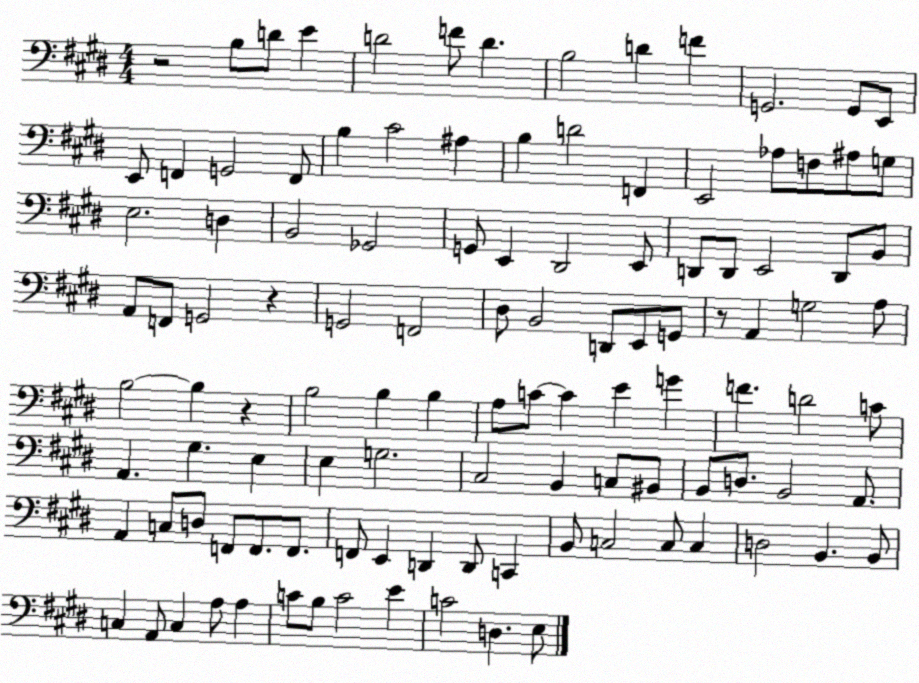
X:1
T:
M:4/4
L:1/8
K:E clef=bass
z4 B, =D E2 | =D4 =F =D3 | B,4 =D2 =F2 | =G,,6 =G,, E,, |
E,, =F,,2 =G,,4 =F,, | B,2 C4 ^A,2 | B,2 =D4 =F,,2 | E,,4 _A, =F, ^A, =G, |
E,6 =D,2 | B,,4 _G,,4 | =G,, E,,2 D,,4 E,, | =D,, =D,, E,,4 =D,, B,, |
A,, =F,, =G,,4 z2 | =G,,4 =F,,4 | D, B,,4 =D,, E,, =G,, | z A,,2 =G,4 A, |
B,4- B,2 z2 | B,4 B,2 B,2 | A, =C- =C2 E2 =G2 | =F3 =D4 =C |
A,,3 G,3 E,2 | E,2 =G,6 | C,4 B,,2 =C, ^B,, | B,, =D,3/2 B,,4 A,,3/2 |
A,,2 =C, =D, =F,, =F,,3/2 =F,,3/2 | =F,, E,,2 =D,,2 =D,, =C,,2 | B,, =C,4 =C, =C,2 | =D,4 B,,3 B,, |
=C,2 A,, =C,2 A, A,2 | =C B, =C4 E2 | =C4 =D,3 E, |]